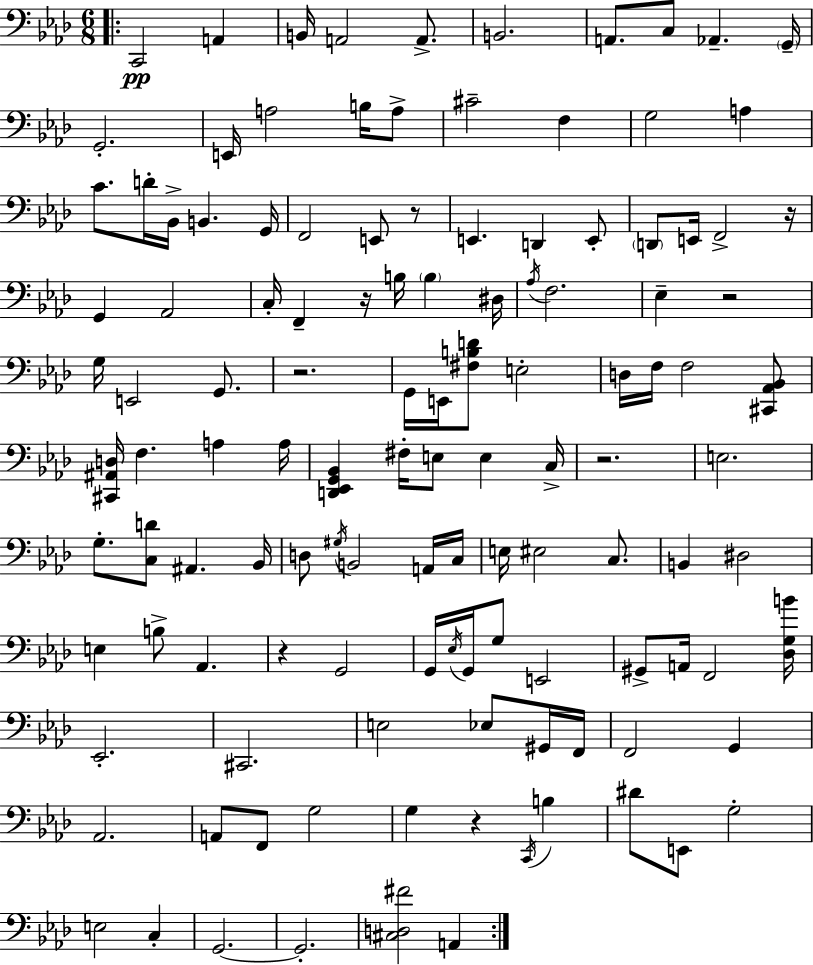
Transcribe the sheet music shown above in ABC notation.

X:1
T:
M:6/8
L:1/8
K:Ab clef=bass
|: !pp!C,,4 =A,,2 | =B,,/2 =A,,4 !accent!=A,,3/2 | =B,,6 | =A,,3/2 C, !tenuto!_A,,3 !tenuto!G,,/2 |
.G,,6 | =E,,/2 =A,4 =B,/2 !accent!=A, | !tenuto!^C4 F,2 | G,4 =A,2 |
C3/2 .=D/2 !accent!B,,/2 =B,,3 G,,/2 | F,,4 =E,, z | =E,,3 =D,,2 .=E,, | =D,, =E,,/2 !accent!F,,4 z/2 |
G,,2 A,,4 | .C,/2 !tenuto!F,,2 z/2 =B,/2 =B,2 ^D,/2 | {/A,/2} F,6 | !tenuto!E,2 z4 |
G,/2 =E,,4 G,,3/2 | z6 | G,,/2 =E,,/2 [^F,=B,=D] .=E,4 | =D,/2 F,/2 F,4 [^C,,A,,B,,] |
[^C,,^A,,=D,]/2 F,3 =A,2 =A,/2 | [=D,,E,,G,,B,,]2 .^F,/2 =E, =E,2 !accent!C,/2 | z6 | =E,6 |
.G,3/2 [C,=D] ^A,,3 B,,/2 | =D, {/^G,/2} =B,,4 =A,,/2 C,/2 | =E,/2 ^E,4 C,3/2 | =B,,2 ^D,4 |
=E,2 !accent!=B, A,,3 | z2 G,,4 | G,,/2 {/E,/2} G,,/2 G, =E,,4 | !accent!^G,, =A,,/2 F,,4 [D,=G,=B]/2 |
.E,,6 | ^C,,6 | =E,4 _E, ^G,,/2 F,,/2 | F,,4 G,,2 |
A,,6 | =A,, F,, G,4 | G,2 z2 {/C,,/2} =B,2 | ^D =E,, .G,4 |
=E,4 .C,2 | G,,6- | .G,,6 | [^C,=D,^F]4 =A,,2 :|